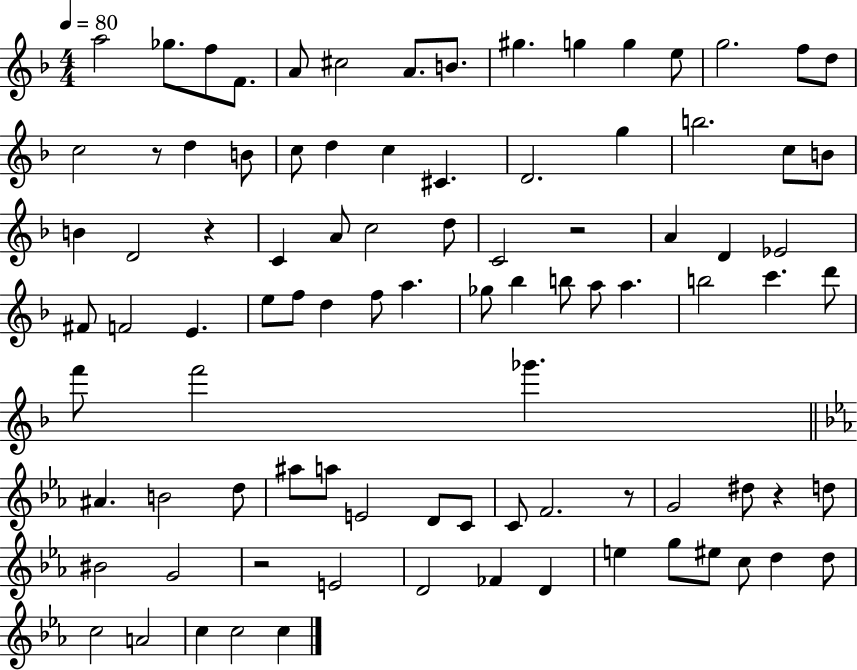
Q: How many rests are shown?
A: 6